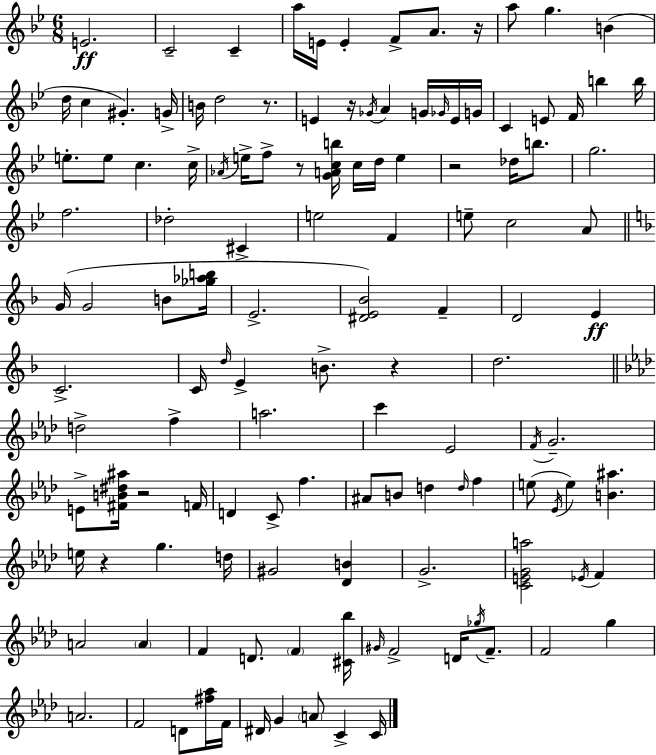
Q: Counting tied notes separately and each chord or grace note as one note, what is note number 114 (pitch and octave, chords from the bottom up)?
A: [F#5,Ab5]